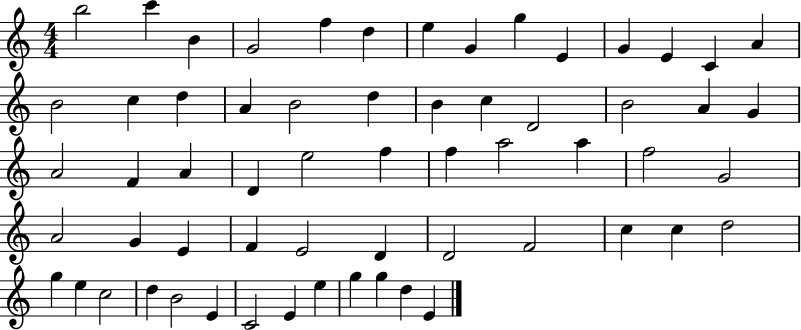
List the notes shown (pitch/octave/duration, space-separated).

B5/h C6/q B4/q G4/h F5/q D5/q E5/q G4/q G5/q E4/q G4/q E4/q C4/q A4/q B4/h C5/q D5/q A4/q B4/h D5/q B4/q C5/q D4/h B4/h A4/q G4/q A4/h F4/q A4/q D4/q E5/h F5/q F5/q A5/h A5/q F5/h G4/h A4/h G4/q E4/q F4/q E4/h D4/q D4/h F4/h C5/q C5/q D5/h G5/q E5/q C5/h D5/q B4/h E4/q C4/h E4/q E5/q G5/q G5/q D5/q E4/q